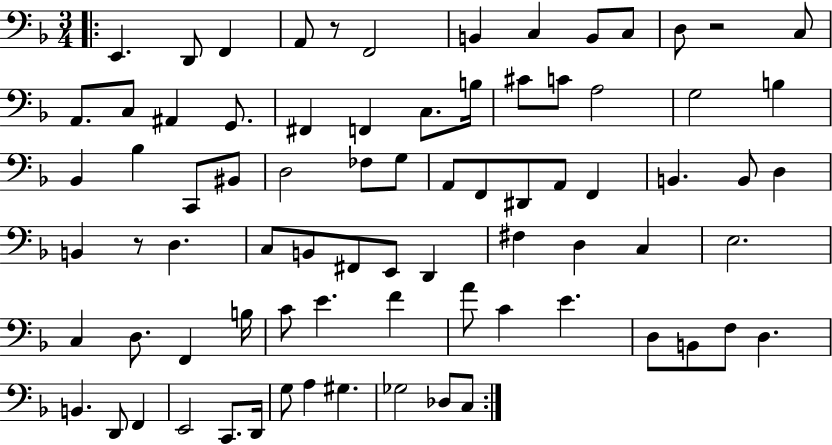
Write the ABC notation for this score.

X:1
T:
M:3/4
L:1/8
K:F clef=bass
|: E,,3 D,, F,,2 | A,, z F,,4 | =B,,2 C,2 =B,, C, | D, z4 C, |
A,,3/2 C, ^A,,2 G,,3/2 | ^F,,2 =F,,2 C,3/2 =B,/2 | ^C =C A,4 | G,4 =B,2 |
B,,2 B,2 C,, ^B,, | D,4 _F, G, | A,, F,, ^D,, A,, F,,2 | =B,,3 =B,, D,2 |
=B,,2 z D,3 | C, =B,, ^F,, E,, D,,2 | ^F,2 D,2 C,2 | E,6 |
C,2 D,3/2 F,,2 =B,/2 | C E3 F2 | A C2 E3 | D, =B,, F, D,3 |
=B,,3 D,, F,,2 | E,,4 C,,3/2 D,,/2 | G, A,2 ^G,3 | _G,4 _D, C, :|